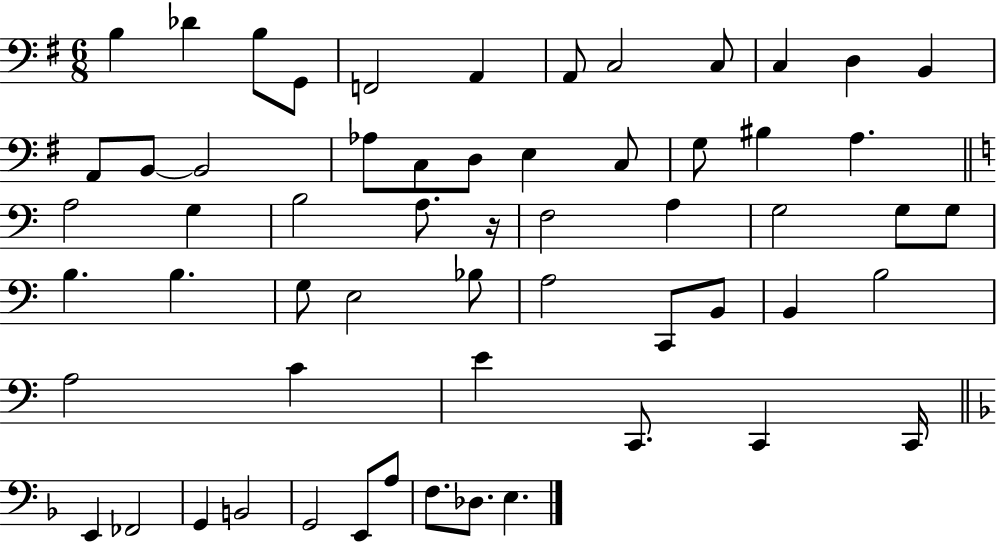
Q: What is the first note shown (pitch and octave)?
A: B3